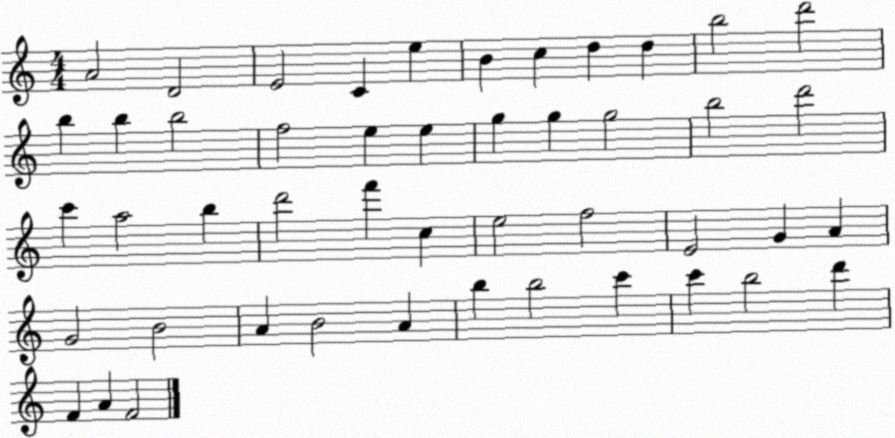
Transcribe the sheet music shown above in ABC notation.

X:1
T:
M:4/4
L:1/8
K:C
A4 D4 | E4 C2 e2 | B2 c2 d2 d2 | b4 d'4 |
b2 b2 b4 | f4 e2 e2 | g2 g2 g4 | b4 d'4 |
c'2 a4 b2 | d'4 f'2 c2 | e4 f4 | E4 G2 A2 |
G4 B4 | A2 B4 A2 | b2 b4 c'2 | c'2 b4 d'2 |
F2 A2 F4 |]